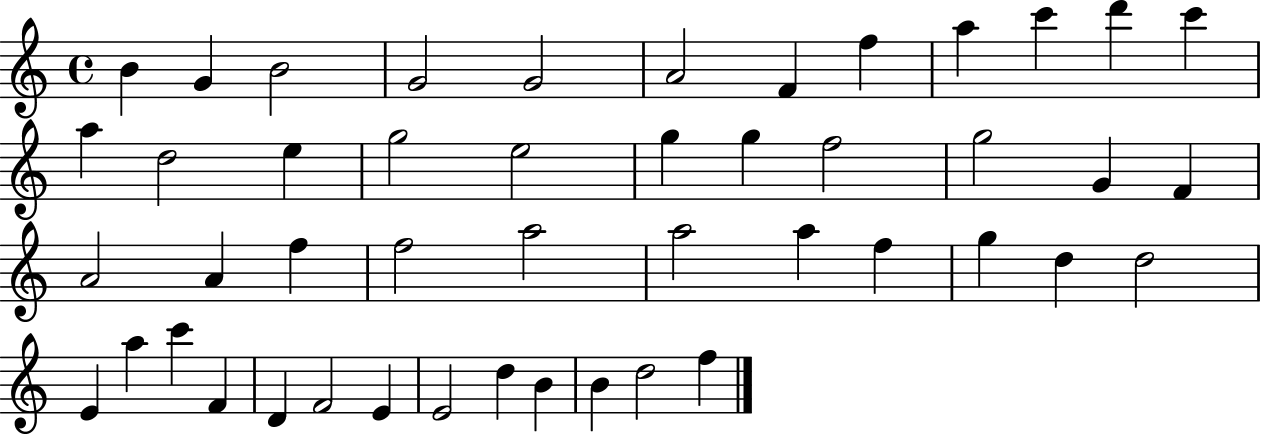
B4/q G4/q B4/h G4/h G4/h A4/h F4/q F5/q A5/q C6/q D6/q C6/q A5/q D5/h E5/q G5/h E5/h G5/q G5/q F5/h G5/h G4/q F4/q A4/h A4/q F5/q F5/h A5/h A5/h A5/q F5/q G5/q D5/q D5/h E4/q A5/q C6/q F4/q D4/q F4/h E4/q E4/h D5/q B4/q B4/q D5/h F5/q